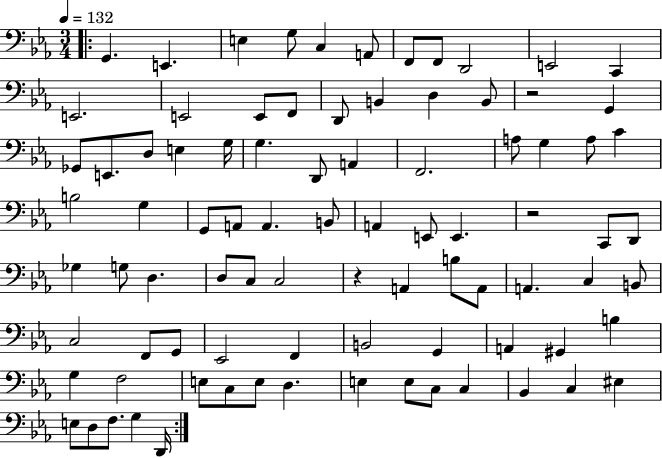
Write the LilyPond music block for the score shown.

{
  \clef bass
  \numericTimeSignature
  \time 3/4
  \key ees \major
  \tempo 4 = 132
  \repeat volta 2 { \bar ".|:" g,4. e,4. | e4 g8 c4 a,8 | f,8 f,8 d,2 | e,2 c,4 | \break e,2. | e,2 e,8 f,8 | d,8 b,4 d4 b,8 | r2 g,4 | \break ges,8 e,8. d8 e4 g16 | g4. d,8 a,4 | f,2. | a8 g4 a8 c'4 | \break b2 g4 | g,8 a,8 a,4. b,8 | a,4 e,8 e,4. | r2 c,8 d,8 | \break ges4 g8 d4. | d8 c8 c2 | r4 a,4 b8 a,8 | a,4. c4 b,8 | \break c2 f,8 g,8 | ees,2 f,4 | b,2 g,4 | a,4 gis,4 b4 | \break g4 f2 | e8 c8 e8 d4. | e4 e8 c8 c4 | bes,4 c4 eis4 | \break e8 d8 f8. g4 d,16 | }
}